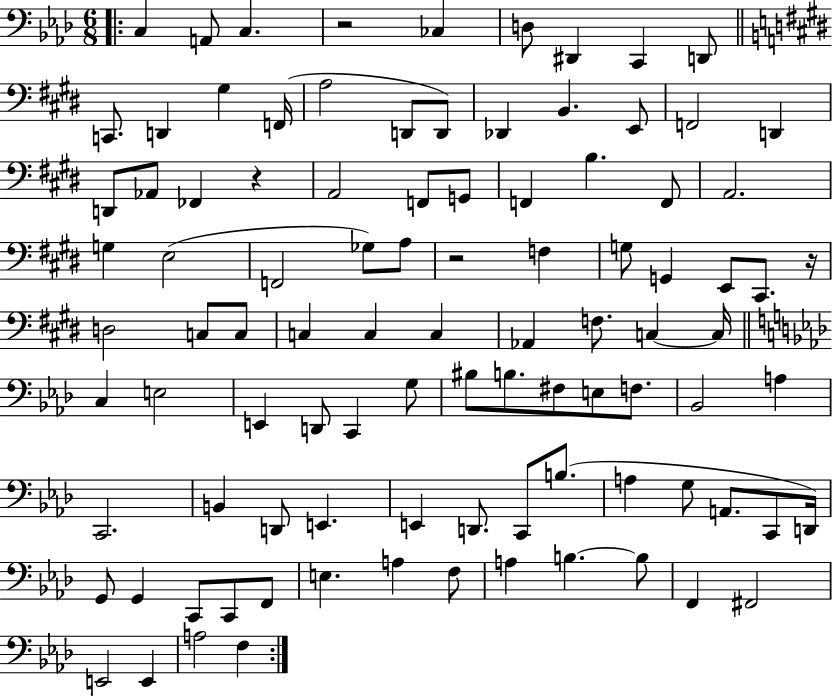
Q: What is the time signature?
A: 6/8